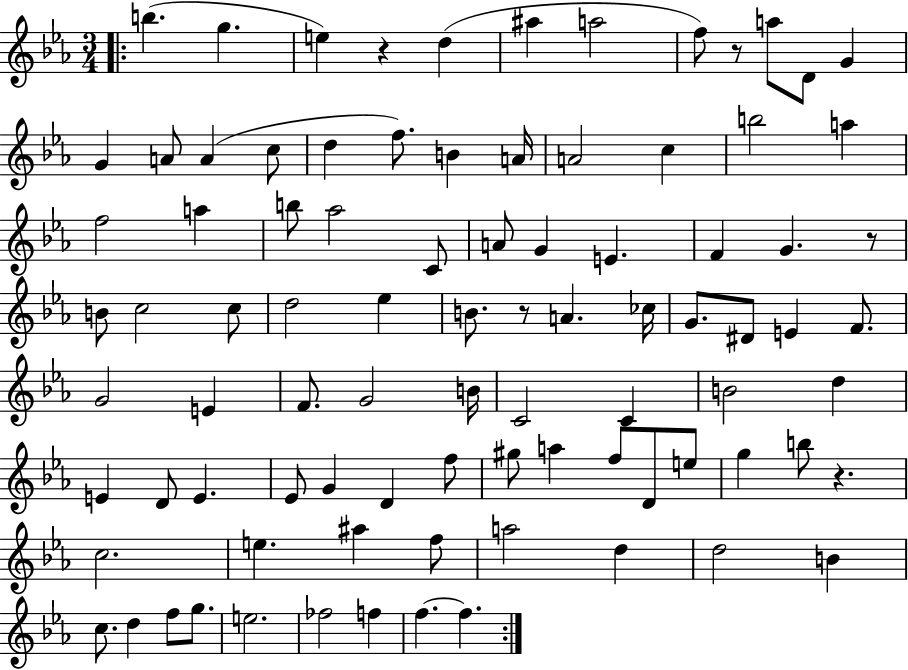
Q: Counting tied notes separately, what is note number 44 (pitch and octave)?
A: F4